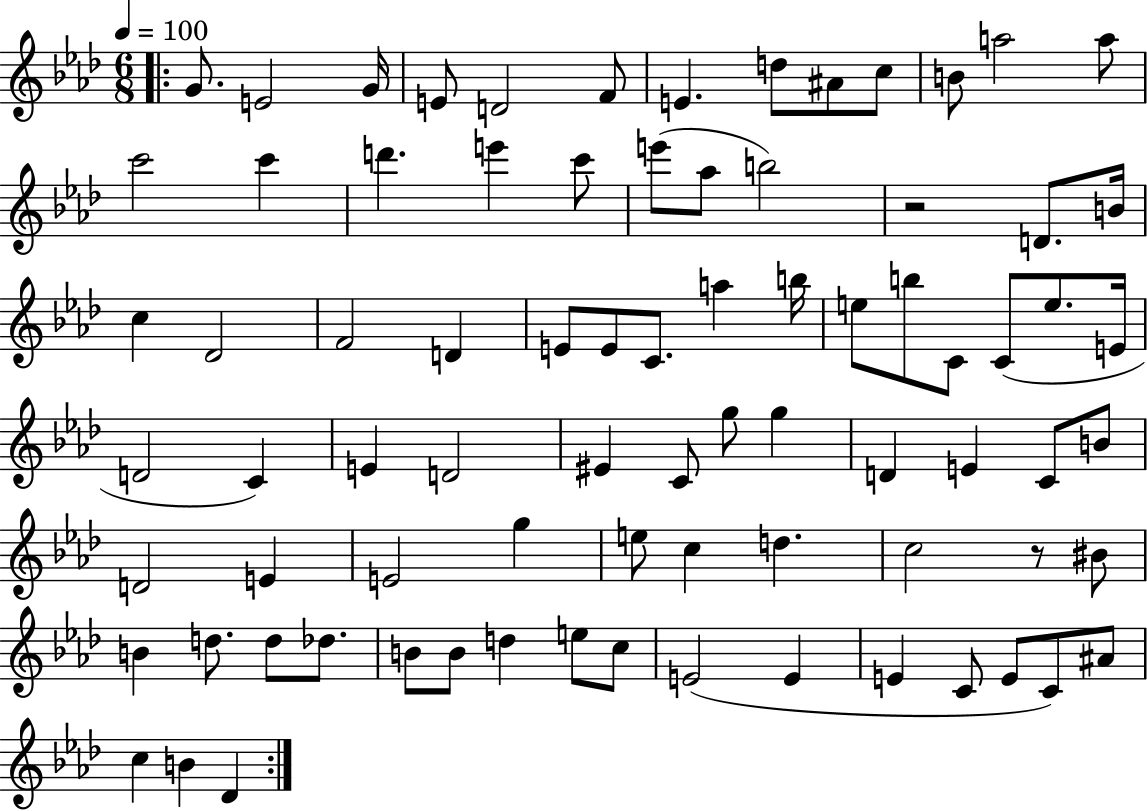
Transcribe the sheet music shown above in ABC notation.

X:1
T:
M:6/8
L:1/8
Q:1/4=100
K:Ab
|: G3/2 =E4 G/2 | =E =D4 F | =E3 =d ^A c | =B =a4 =a |
c'4 c'2 | =d'3 =e'2 c' | (=e' a =b4) | z4 =D3/2 =B/2 |
c2 D4 | F4 =D2 | =E =E C3/2 =a2 =b/2 | =e =b C (C =e3/2 =E/2 |
=D4 C2) | =E2 =D4 | ^E2 C g g2 | =D2 =E2 C =B |
=D4 =E2 | =E4 g2 | =e c2 =d3 | c4 z ^B |
=B2 =d3/2 =d _d3/2 | =B =B =d2 =e c | (=E4 =E2 | =E2 C =E C) ^A |
c2 =B2 D2 :|